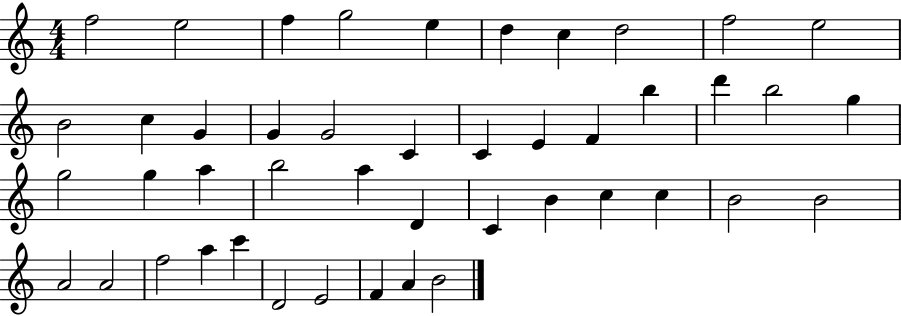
F5/h E5/h F5/q G5/h E5/q D5/q C5/q D5/h F5/h E5/h B4/h C5/q G4/q G4/q G4/h C4/q C4/q E4/q F4/q B5/q D6/q B5/h G5/q G5/h G5/q A5/q B5/h A5/q D4/q C4/q B4/q C5/q C5/q B4/h B4/h A4/h A4/h F5/h A5/q C6/q D4/h E4/h F4/q A4/q B4/h